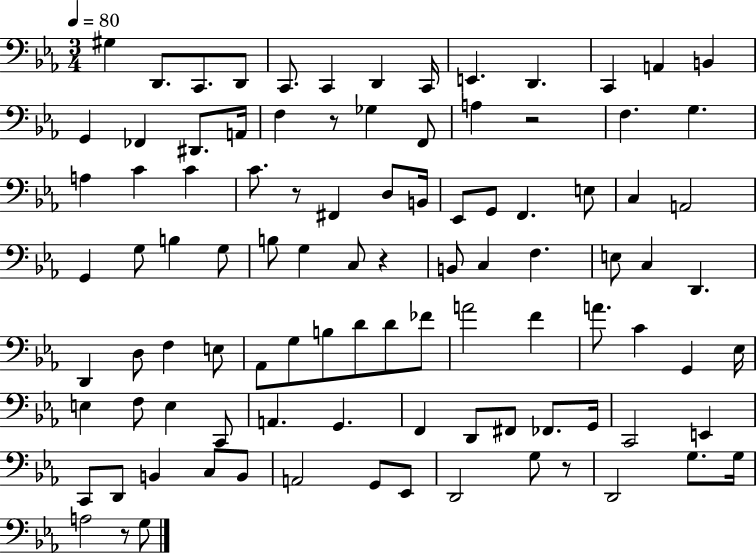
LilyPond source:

{
  \clef bass
  \numericTimeSignature
  \time 3/4
  \key ees \major
  \tempo 4 = 80
  gis4 d,8. c,8. d,8 | c,8. c,4 d,4 c,16 | e,4. d,4. | c,4 a,4 b,4 | \break g,4 fes,4 dis,8. a,16 | f4 r8 ges4 f,8 | a4 r2 | f4. g4. | \break a4 c'4 c'4 | c'8. r8 fis,4 d8 b,16 | ees,8 g,8 f,4. e8 | c4 a,2 | \break g,4 g8 b4 g8 | b8 g4 c8 r4 | b,8 c4 f4. | e8 c4 d,4. | \break d,4 d8 f4 e8 | aes,8 g8 b8 d'8 d'8 fes'8 | a'2 f'4 | a'8. c'4 g,4 ees16 | \break e4 f8 e4 c,8 | a,4. g,4. | f,4 d,8 fis,8 fes,8. g,16 | c,2 e,4 | \break c,8 d,8 b,4 c8 b,8 | a,2 g,8 ees,8 | d,2 g8 r8 | d,2 g8. g16 | \break a2 r8 g8 | \bar "|."
}